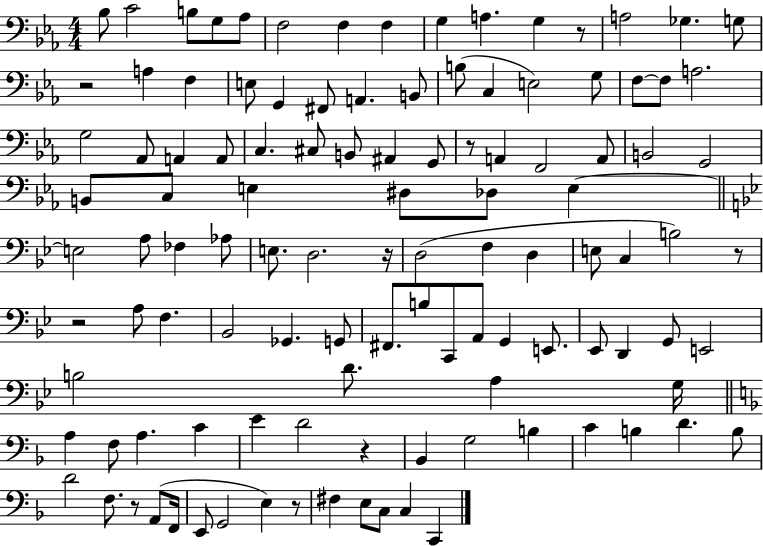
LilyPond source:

{
  \clef bass
  \numericTimeSignature
  \time 4/4
  \key ees \major
  bes8 c'2 b8 g8 aes8 | f2 f4 f4 | g4 a4. g4 r8 | a2 ges4. g8 | \break r2 a4 f4 | e8 g,4 fis,8 a,4. b,8 | b8( c4 e2) g8 | f8~ f8 a2. | \break g2 aes,8 a,4 a,8 | c4. cis8 b,8 ais,4 g,8 | r8 a,4 f,2 a,8 | b,2 g,2 | \break b,8 c8 e4 dis8 des8 e4~ | \bar "||" \break \key bes \major e2 a8 fes4 aes8 | e8. d2. r16 | d2( f4 d4 | e8 c4 b2) r8 | \break r2 a8 f4. | bes,2 ges,4. g,8 | fis,8. b8 c,8 a,8 g,4 e,8. | ees,8 d,4 g,8 e,2 | \break b2 d'8. a4 g16 | \bar "||" \break \key f \major a4 f8 a4. c'4 | e'4 d'2 r4 | bes,4 g2 b4 | c'4 b4 d'4. b8 | \break d'2 f8. r8 a,8( f,16 | e,8 g,2 e4) r8 | fis4 e8 c8 c4 c,4 | \bar "|."
}